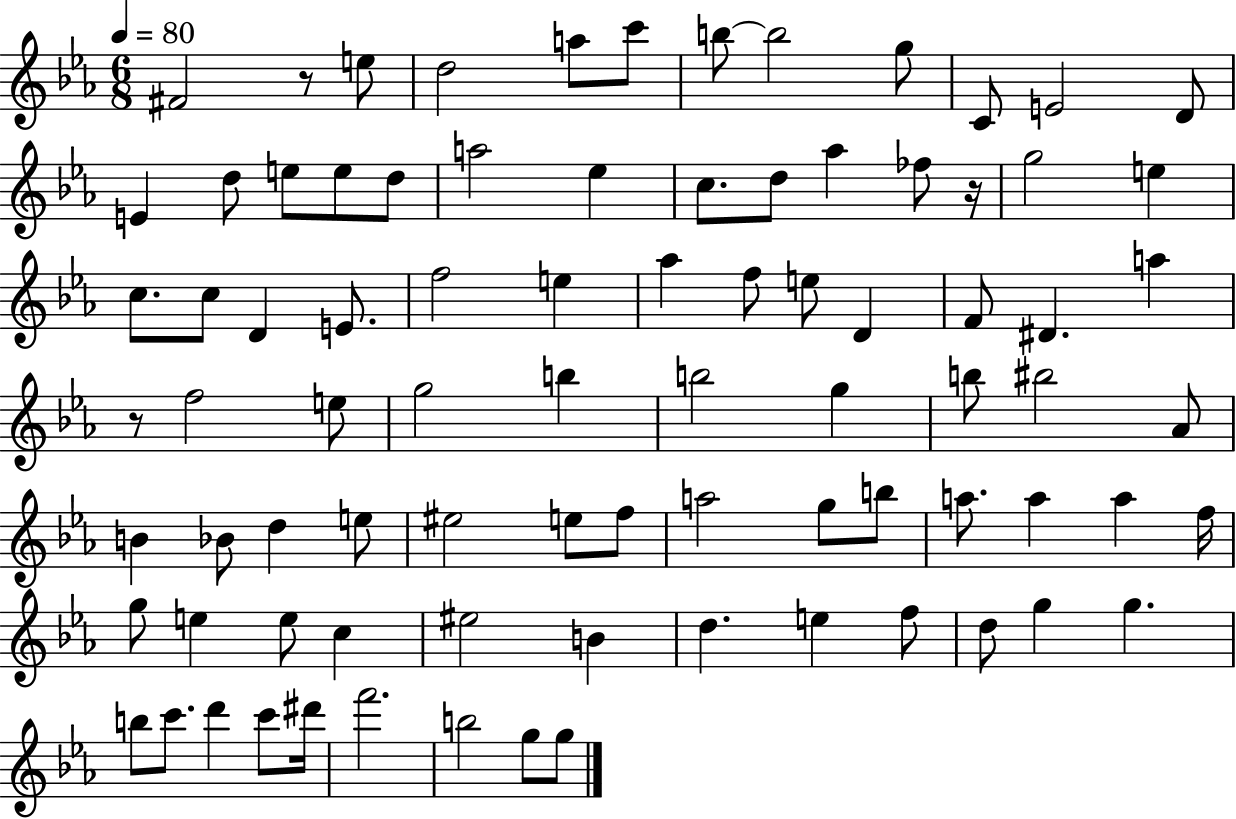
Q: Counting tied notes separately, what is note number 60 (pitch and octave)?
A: F5